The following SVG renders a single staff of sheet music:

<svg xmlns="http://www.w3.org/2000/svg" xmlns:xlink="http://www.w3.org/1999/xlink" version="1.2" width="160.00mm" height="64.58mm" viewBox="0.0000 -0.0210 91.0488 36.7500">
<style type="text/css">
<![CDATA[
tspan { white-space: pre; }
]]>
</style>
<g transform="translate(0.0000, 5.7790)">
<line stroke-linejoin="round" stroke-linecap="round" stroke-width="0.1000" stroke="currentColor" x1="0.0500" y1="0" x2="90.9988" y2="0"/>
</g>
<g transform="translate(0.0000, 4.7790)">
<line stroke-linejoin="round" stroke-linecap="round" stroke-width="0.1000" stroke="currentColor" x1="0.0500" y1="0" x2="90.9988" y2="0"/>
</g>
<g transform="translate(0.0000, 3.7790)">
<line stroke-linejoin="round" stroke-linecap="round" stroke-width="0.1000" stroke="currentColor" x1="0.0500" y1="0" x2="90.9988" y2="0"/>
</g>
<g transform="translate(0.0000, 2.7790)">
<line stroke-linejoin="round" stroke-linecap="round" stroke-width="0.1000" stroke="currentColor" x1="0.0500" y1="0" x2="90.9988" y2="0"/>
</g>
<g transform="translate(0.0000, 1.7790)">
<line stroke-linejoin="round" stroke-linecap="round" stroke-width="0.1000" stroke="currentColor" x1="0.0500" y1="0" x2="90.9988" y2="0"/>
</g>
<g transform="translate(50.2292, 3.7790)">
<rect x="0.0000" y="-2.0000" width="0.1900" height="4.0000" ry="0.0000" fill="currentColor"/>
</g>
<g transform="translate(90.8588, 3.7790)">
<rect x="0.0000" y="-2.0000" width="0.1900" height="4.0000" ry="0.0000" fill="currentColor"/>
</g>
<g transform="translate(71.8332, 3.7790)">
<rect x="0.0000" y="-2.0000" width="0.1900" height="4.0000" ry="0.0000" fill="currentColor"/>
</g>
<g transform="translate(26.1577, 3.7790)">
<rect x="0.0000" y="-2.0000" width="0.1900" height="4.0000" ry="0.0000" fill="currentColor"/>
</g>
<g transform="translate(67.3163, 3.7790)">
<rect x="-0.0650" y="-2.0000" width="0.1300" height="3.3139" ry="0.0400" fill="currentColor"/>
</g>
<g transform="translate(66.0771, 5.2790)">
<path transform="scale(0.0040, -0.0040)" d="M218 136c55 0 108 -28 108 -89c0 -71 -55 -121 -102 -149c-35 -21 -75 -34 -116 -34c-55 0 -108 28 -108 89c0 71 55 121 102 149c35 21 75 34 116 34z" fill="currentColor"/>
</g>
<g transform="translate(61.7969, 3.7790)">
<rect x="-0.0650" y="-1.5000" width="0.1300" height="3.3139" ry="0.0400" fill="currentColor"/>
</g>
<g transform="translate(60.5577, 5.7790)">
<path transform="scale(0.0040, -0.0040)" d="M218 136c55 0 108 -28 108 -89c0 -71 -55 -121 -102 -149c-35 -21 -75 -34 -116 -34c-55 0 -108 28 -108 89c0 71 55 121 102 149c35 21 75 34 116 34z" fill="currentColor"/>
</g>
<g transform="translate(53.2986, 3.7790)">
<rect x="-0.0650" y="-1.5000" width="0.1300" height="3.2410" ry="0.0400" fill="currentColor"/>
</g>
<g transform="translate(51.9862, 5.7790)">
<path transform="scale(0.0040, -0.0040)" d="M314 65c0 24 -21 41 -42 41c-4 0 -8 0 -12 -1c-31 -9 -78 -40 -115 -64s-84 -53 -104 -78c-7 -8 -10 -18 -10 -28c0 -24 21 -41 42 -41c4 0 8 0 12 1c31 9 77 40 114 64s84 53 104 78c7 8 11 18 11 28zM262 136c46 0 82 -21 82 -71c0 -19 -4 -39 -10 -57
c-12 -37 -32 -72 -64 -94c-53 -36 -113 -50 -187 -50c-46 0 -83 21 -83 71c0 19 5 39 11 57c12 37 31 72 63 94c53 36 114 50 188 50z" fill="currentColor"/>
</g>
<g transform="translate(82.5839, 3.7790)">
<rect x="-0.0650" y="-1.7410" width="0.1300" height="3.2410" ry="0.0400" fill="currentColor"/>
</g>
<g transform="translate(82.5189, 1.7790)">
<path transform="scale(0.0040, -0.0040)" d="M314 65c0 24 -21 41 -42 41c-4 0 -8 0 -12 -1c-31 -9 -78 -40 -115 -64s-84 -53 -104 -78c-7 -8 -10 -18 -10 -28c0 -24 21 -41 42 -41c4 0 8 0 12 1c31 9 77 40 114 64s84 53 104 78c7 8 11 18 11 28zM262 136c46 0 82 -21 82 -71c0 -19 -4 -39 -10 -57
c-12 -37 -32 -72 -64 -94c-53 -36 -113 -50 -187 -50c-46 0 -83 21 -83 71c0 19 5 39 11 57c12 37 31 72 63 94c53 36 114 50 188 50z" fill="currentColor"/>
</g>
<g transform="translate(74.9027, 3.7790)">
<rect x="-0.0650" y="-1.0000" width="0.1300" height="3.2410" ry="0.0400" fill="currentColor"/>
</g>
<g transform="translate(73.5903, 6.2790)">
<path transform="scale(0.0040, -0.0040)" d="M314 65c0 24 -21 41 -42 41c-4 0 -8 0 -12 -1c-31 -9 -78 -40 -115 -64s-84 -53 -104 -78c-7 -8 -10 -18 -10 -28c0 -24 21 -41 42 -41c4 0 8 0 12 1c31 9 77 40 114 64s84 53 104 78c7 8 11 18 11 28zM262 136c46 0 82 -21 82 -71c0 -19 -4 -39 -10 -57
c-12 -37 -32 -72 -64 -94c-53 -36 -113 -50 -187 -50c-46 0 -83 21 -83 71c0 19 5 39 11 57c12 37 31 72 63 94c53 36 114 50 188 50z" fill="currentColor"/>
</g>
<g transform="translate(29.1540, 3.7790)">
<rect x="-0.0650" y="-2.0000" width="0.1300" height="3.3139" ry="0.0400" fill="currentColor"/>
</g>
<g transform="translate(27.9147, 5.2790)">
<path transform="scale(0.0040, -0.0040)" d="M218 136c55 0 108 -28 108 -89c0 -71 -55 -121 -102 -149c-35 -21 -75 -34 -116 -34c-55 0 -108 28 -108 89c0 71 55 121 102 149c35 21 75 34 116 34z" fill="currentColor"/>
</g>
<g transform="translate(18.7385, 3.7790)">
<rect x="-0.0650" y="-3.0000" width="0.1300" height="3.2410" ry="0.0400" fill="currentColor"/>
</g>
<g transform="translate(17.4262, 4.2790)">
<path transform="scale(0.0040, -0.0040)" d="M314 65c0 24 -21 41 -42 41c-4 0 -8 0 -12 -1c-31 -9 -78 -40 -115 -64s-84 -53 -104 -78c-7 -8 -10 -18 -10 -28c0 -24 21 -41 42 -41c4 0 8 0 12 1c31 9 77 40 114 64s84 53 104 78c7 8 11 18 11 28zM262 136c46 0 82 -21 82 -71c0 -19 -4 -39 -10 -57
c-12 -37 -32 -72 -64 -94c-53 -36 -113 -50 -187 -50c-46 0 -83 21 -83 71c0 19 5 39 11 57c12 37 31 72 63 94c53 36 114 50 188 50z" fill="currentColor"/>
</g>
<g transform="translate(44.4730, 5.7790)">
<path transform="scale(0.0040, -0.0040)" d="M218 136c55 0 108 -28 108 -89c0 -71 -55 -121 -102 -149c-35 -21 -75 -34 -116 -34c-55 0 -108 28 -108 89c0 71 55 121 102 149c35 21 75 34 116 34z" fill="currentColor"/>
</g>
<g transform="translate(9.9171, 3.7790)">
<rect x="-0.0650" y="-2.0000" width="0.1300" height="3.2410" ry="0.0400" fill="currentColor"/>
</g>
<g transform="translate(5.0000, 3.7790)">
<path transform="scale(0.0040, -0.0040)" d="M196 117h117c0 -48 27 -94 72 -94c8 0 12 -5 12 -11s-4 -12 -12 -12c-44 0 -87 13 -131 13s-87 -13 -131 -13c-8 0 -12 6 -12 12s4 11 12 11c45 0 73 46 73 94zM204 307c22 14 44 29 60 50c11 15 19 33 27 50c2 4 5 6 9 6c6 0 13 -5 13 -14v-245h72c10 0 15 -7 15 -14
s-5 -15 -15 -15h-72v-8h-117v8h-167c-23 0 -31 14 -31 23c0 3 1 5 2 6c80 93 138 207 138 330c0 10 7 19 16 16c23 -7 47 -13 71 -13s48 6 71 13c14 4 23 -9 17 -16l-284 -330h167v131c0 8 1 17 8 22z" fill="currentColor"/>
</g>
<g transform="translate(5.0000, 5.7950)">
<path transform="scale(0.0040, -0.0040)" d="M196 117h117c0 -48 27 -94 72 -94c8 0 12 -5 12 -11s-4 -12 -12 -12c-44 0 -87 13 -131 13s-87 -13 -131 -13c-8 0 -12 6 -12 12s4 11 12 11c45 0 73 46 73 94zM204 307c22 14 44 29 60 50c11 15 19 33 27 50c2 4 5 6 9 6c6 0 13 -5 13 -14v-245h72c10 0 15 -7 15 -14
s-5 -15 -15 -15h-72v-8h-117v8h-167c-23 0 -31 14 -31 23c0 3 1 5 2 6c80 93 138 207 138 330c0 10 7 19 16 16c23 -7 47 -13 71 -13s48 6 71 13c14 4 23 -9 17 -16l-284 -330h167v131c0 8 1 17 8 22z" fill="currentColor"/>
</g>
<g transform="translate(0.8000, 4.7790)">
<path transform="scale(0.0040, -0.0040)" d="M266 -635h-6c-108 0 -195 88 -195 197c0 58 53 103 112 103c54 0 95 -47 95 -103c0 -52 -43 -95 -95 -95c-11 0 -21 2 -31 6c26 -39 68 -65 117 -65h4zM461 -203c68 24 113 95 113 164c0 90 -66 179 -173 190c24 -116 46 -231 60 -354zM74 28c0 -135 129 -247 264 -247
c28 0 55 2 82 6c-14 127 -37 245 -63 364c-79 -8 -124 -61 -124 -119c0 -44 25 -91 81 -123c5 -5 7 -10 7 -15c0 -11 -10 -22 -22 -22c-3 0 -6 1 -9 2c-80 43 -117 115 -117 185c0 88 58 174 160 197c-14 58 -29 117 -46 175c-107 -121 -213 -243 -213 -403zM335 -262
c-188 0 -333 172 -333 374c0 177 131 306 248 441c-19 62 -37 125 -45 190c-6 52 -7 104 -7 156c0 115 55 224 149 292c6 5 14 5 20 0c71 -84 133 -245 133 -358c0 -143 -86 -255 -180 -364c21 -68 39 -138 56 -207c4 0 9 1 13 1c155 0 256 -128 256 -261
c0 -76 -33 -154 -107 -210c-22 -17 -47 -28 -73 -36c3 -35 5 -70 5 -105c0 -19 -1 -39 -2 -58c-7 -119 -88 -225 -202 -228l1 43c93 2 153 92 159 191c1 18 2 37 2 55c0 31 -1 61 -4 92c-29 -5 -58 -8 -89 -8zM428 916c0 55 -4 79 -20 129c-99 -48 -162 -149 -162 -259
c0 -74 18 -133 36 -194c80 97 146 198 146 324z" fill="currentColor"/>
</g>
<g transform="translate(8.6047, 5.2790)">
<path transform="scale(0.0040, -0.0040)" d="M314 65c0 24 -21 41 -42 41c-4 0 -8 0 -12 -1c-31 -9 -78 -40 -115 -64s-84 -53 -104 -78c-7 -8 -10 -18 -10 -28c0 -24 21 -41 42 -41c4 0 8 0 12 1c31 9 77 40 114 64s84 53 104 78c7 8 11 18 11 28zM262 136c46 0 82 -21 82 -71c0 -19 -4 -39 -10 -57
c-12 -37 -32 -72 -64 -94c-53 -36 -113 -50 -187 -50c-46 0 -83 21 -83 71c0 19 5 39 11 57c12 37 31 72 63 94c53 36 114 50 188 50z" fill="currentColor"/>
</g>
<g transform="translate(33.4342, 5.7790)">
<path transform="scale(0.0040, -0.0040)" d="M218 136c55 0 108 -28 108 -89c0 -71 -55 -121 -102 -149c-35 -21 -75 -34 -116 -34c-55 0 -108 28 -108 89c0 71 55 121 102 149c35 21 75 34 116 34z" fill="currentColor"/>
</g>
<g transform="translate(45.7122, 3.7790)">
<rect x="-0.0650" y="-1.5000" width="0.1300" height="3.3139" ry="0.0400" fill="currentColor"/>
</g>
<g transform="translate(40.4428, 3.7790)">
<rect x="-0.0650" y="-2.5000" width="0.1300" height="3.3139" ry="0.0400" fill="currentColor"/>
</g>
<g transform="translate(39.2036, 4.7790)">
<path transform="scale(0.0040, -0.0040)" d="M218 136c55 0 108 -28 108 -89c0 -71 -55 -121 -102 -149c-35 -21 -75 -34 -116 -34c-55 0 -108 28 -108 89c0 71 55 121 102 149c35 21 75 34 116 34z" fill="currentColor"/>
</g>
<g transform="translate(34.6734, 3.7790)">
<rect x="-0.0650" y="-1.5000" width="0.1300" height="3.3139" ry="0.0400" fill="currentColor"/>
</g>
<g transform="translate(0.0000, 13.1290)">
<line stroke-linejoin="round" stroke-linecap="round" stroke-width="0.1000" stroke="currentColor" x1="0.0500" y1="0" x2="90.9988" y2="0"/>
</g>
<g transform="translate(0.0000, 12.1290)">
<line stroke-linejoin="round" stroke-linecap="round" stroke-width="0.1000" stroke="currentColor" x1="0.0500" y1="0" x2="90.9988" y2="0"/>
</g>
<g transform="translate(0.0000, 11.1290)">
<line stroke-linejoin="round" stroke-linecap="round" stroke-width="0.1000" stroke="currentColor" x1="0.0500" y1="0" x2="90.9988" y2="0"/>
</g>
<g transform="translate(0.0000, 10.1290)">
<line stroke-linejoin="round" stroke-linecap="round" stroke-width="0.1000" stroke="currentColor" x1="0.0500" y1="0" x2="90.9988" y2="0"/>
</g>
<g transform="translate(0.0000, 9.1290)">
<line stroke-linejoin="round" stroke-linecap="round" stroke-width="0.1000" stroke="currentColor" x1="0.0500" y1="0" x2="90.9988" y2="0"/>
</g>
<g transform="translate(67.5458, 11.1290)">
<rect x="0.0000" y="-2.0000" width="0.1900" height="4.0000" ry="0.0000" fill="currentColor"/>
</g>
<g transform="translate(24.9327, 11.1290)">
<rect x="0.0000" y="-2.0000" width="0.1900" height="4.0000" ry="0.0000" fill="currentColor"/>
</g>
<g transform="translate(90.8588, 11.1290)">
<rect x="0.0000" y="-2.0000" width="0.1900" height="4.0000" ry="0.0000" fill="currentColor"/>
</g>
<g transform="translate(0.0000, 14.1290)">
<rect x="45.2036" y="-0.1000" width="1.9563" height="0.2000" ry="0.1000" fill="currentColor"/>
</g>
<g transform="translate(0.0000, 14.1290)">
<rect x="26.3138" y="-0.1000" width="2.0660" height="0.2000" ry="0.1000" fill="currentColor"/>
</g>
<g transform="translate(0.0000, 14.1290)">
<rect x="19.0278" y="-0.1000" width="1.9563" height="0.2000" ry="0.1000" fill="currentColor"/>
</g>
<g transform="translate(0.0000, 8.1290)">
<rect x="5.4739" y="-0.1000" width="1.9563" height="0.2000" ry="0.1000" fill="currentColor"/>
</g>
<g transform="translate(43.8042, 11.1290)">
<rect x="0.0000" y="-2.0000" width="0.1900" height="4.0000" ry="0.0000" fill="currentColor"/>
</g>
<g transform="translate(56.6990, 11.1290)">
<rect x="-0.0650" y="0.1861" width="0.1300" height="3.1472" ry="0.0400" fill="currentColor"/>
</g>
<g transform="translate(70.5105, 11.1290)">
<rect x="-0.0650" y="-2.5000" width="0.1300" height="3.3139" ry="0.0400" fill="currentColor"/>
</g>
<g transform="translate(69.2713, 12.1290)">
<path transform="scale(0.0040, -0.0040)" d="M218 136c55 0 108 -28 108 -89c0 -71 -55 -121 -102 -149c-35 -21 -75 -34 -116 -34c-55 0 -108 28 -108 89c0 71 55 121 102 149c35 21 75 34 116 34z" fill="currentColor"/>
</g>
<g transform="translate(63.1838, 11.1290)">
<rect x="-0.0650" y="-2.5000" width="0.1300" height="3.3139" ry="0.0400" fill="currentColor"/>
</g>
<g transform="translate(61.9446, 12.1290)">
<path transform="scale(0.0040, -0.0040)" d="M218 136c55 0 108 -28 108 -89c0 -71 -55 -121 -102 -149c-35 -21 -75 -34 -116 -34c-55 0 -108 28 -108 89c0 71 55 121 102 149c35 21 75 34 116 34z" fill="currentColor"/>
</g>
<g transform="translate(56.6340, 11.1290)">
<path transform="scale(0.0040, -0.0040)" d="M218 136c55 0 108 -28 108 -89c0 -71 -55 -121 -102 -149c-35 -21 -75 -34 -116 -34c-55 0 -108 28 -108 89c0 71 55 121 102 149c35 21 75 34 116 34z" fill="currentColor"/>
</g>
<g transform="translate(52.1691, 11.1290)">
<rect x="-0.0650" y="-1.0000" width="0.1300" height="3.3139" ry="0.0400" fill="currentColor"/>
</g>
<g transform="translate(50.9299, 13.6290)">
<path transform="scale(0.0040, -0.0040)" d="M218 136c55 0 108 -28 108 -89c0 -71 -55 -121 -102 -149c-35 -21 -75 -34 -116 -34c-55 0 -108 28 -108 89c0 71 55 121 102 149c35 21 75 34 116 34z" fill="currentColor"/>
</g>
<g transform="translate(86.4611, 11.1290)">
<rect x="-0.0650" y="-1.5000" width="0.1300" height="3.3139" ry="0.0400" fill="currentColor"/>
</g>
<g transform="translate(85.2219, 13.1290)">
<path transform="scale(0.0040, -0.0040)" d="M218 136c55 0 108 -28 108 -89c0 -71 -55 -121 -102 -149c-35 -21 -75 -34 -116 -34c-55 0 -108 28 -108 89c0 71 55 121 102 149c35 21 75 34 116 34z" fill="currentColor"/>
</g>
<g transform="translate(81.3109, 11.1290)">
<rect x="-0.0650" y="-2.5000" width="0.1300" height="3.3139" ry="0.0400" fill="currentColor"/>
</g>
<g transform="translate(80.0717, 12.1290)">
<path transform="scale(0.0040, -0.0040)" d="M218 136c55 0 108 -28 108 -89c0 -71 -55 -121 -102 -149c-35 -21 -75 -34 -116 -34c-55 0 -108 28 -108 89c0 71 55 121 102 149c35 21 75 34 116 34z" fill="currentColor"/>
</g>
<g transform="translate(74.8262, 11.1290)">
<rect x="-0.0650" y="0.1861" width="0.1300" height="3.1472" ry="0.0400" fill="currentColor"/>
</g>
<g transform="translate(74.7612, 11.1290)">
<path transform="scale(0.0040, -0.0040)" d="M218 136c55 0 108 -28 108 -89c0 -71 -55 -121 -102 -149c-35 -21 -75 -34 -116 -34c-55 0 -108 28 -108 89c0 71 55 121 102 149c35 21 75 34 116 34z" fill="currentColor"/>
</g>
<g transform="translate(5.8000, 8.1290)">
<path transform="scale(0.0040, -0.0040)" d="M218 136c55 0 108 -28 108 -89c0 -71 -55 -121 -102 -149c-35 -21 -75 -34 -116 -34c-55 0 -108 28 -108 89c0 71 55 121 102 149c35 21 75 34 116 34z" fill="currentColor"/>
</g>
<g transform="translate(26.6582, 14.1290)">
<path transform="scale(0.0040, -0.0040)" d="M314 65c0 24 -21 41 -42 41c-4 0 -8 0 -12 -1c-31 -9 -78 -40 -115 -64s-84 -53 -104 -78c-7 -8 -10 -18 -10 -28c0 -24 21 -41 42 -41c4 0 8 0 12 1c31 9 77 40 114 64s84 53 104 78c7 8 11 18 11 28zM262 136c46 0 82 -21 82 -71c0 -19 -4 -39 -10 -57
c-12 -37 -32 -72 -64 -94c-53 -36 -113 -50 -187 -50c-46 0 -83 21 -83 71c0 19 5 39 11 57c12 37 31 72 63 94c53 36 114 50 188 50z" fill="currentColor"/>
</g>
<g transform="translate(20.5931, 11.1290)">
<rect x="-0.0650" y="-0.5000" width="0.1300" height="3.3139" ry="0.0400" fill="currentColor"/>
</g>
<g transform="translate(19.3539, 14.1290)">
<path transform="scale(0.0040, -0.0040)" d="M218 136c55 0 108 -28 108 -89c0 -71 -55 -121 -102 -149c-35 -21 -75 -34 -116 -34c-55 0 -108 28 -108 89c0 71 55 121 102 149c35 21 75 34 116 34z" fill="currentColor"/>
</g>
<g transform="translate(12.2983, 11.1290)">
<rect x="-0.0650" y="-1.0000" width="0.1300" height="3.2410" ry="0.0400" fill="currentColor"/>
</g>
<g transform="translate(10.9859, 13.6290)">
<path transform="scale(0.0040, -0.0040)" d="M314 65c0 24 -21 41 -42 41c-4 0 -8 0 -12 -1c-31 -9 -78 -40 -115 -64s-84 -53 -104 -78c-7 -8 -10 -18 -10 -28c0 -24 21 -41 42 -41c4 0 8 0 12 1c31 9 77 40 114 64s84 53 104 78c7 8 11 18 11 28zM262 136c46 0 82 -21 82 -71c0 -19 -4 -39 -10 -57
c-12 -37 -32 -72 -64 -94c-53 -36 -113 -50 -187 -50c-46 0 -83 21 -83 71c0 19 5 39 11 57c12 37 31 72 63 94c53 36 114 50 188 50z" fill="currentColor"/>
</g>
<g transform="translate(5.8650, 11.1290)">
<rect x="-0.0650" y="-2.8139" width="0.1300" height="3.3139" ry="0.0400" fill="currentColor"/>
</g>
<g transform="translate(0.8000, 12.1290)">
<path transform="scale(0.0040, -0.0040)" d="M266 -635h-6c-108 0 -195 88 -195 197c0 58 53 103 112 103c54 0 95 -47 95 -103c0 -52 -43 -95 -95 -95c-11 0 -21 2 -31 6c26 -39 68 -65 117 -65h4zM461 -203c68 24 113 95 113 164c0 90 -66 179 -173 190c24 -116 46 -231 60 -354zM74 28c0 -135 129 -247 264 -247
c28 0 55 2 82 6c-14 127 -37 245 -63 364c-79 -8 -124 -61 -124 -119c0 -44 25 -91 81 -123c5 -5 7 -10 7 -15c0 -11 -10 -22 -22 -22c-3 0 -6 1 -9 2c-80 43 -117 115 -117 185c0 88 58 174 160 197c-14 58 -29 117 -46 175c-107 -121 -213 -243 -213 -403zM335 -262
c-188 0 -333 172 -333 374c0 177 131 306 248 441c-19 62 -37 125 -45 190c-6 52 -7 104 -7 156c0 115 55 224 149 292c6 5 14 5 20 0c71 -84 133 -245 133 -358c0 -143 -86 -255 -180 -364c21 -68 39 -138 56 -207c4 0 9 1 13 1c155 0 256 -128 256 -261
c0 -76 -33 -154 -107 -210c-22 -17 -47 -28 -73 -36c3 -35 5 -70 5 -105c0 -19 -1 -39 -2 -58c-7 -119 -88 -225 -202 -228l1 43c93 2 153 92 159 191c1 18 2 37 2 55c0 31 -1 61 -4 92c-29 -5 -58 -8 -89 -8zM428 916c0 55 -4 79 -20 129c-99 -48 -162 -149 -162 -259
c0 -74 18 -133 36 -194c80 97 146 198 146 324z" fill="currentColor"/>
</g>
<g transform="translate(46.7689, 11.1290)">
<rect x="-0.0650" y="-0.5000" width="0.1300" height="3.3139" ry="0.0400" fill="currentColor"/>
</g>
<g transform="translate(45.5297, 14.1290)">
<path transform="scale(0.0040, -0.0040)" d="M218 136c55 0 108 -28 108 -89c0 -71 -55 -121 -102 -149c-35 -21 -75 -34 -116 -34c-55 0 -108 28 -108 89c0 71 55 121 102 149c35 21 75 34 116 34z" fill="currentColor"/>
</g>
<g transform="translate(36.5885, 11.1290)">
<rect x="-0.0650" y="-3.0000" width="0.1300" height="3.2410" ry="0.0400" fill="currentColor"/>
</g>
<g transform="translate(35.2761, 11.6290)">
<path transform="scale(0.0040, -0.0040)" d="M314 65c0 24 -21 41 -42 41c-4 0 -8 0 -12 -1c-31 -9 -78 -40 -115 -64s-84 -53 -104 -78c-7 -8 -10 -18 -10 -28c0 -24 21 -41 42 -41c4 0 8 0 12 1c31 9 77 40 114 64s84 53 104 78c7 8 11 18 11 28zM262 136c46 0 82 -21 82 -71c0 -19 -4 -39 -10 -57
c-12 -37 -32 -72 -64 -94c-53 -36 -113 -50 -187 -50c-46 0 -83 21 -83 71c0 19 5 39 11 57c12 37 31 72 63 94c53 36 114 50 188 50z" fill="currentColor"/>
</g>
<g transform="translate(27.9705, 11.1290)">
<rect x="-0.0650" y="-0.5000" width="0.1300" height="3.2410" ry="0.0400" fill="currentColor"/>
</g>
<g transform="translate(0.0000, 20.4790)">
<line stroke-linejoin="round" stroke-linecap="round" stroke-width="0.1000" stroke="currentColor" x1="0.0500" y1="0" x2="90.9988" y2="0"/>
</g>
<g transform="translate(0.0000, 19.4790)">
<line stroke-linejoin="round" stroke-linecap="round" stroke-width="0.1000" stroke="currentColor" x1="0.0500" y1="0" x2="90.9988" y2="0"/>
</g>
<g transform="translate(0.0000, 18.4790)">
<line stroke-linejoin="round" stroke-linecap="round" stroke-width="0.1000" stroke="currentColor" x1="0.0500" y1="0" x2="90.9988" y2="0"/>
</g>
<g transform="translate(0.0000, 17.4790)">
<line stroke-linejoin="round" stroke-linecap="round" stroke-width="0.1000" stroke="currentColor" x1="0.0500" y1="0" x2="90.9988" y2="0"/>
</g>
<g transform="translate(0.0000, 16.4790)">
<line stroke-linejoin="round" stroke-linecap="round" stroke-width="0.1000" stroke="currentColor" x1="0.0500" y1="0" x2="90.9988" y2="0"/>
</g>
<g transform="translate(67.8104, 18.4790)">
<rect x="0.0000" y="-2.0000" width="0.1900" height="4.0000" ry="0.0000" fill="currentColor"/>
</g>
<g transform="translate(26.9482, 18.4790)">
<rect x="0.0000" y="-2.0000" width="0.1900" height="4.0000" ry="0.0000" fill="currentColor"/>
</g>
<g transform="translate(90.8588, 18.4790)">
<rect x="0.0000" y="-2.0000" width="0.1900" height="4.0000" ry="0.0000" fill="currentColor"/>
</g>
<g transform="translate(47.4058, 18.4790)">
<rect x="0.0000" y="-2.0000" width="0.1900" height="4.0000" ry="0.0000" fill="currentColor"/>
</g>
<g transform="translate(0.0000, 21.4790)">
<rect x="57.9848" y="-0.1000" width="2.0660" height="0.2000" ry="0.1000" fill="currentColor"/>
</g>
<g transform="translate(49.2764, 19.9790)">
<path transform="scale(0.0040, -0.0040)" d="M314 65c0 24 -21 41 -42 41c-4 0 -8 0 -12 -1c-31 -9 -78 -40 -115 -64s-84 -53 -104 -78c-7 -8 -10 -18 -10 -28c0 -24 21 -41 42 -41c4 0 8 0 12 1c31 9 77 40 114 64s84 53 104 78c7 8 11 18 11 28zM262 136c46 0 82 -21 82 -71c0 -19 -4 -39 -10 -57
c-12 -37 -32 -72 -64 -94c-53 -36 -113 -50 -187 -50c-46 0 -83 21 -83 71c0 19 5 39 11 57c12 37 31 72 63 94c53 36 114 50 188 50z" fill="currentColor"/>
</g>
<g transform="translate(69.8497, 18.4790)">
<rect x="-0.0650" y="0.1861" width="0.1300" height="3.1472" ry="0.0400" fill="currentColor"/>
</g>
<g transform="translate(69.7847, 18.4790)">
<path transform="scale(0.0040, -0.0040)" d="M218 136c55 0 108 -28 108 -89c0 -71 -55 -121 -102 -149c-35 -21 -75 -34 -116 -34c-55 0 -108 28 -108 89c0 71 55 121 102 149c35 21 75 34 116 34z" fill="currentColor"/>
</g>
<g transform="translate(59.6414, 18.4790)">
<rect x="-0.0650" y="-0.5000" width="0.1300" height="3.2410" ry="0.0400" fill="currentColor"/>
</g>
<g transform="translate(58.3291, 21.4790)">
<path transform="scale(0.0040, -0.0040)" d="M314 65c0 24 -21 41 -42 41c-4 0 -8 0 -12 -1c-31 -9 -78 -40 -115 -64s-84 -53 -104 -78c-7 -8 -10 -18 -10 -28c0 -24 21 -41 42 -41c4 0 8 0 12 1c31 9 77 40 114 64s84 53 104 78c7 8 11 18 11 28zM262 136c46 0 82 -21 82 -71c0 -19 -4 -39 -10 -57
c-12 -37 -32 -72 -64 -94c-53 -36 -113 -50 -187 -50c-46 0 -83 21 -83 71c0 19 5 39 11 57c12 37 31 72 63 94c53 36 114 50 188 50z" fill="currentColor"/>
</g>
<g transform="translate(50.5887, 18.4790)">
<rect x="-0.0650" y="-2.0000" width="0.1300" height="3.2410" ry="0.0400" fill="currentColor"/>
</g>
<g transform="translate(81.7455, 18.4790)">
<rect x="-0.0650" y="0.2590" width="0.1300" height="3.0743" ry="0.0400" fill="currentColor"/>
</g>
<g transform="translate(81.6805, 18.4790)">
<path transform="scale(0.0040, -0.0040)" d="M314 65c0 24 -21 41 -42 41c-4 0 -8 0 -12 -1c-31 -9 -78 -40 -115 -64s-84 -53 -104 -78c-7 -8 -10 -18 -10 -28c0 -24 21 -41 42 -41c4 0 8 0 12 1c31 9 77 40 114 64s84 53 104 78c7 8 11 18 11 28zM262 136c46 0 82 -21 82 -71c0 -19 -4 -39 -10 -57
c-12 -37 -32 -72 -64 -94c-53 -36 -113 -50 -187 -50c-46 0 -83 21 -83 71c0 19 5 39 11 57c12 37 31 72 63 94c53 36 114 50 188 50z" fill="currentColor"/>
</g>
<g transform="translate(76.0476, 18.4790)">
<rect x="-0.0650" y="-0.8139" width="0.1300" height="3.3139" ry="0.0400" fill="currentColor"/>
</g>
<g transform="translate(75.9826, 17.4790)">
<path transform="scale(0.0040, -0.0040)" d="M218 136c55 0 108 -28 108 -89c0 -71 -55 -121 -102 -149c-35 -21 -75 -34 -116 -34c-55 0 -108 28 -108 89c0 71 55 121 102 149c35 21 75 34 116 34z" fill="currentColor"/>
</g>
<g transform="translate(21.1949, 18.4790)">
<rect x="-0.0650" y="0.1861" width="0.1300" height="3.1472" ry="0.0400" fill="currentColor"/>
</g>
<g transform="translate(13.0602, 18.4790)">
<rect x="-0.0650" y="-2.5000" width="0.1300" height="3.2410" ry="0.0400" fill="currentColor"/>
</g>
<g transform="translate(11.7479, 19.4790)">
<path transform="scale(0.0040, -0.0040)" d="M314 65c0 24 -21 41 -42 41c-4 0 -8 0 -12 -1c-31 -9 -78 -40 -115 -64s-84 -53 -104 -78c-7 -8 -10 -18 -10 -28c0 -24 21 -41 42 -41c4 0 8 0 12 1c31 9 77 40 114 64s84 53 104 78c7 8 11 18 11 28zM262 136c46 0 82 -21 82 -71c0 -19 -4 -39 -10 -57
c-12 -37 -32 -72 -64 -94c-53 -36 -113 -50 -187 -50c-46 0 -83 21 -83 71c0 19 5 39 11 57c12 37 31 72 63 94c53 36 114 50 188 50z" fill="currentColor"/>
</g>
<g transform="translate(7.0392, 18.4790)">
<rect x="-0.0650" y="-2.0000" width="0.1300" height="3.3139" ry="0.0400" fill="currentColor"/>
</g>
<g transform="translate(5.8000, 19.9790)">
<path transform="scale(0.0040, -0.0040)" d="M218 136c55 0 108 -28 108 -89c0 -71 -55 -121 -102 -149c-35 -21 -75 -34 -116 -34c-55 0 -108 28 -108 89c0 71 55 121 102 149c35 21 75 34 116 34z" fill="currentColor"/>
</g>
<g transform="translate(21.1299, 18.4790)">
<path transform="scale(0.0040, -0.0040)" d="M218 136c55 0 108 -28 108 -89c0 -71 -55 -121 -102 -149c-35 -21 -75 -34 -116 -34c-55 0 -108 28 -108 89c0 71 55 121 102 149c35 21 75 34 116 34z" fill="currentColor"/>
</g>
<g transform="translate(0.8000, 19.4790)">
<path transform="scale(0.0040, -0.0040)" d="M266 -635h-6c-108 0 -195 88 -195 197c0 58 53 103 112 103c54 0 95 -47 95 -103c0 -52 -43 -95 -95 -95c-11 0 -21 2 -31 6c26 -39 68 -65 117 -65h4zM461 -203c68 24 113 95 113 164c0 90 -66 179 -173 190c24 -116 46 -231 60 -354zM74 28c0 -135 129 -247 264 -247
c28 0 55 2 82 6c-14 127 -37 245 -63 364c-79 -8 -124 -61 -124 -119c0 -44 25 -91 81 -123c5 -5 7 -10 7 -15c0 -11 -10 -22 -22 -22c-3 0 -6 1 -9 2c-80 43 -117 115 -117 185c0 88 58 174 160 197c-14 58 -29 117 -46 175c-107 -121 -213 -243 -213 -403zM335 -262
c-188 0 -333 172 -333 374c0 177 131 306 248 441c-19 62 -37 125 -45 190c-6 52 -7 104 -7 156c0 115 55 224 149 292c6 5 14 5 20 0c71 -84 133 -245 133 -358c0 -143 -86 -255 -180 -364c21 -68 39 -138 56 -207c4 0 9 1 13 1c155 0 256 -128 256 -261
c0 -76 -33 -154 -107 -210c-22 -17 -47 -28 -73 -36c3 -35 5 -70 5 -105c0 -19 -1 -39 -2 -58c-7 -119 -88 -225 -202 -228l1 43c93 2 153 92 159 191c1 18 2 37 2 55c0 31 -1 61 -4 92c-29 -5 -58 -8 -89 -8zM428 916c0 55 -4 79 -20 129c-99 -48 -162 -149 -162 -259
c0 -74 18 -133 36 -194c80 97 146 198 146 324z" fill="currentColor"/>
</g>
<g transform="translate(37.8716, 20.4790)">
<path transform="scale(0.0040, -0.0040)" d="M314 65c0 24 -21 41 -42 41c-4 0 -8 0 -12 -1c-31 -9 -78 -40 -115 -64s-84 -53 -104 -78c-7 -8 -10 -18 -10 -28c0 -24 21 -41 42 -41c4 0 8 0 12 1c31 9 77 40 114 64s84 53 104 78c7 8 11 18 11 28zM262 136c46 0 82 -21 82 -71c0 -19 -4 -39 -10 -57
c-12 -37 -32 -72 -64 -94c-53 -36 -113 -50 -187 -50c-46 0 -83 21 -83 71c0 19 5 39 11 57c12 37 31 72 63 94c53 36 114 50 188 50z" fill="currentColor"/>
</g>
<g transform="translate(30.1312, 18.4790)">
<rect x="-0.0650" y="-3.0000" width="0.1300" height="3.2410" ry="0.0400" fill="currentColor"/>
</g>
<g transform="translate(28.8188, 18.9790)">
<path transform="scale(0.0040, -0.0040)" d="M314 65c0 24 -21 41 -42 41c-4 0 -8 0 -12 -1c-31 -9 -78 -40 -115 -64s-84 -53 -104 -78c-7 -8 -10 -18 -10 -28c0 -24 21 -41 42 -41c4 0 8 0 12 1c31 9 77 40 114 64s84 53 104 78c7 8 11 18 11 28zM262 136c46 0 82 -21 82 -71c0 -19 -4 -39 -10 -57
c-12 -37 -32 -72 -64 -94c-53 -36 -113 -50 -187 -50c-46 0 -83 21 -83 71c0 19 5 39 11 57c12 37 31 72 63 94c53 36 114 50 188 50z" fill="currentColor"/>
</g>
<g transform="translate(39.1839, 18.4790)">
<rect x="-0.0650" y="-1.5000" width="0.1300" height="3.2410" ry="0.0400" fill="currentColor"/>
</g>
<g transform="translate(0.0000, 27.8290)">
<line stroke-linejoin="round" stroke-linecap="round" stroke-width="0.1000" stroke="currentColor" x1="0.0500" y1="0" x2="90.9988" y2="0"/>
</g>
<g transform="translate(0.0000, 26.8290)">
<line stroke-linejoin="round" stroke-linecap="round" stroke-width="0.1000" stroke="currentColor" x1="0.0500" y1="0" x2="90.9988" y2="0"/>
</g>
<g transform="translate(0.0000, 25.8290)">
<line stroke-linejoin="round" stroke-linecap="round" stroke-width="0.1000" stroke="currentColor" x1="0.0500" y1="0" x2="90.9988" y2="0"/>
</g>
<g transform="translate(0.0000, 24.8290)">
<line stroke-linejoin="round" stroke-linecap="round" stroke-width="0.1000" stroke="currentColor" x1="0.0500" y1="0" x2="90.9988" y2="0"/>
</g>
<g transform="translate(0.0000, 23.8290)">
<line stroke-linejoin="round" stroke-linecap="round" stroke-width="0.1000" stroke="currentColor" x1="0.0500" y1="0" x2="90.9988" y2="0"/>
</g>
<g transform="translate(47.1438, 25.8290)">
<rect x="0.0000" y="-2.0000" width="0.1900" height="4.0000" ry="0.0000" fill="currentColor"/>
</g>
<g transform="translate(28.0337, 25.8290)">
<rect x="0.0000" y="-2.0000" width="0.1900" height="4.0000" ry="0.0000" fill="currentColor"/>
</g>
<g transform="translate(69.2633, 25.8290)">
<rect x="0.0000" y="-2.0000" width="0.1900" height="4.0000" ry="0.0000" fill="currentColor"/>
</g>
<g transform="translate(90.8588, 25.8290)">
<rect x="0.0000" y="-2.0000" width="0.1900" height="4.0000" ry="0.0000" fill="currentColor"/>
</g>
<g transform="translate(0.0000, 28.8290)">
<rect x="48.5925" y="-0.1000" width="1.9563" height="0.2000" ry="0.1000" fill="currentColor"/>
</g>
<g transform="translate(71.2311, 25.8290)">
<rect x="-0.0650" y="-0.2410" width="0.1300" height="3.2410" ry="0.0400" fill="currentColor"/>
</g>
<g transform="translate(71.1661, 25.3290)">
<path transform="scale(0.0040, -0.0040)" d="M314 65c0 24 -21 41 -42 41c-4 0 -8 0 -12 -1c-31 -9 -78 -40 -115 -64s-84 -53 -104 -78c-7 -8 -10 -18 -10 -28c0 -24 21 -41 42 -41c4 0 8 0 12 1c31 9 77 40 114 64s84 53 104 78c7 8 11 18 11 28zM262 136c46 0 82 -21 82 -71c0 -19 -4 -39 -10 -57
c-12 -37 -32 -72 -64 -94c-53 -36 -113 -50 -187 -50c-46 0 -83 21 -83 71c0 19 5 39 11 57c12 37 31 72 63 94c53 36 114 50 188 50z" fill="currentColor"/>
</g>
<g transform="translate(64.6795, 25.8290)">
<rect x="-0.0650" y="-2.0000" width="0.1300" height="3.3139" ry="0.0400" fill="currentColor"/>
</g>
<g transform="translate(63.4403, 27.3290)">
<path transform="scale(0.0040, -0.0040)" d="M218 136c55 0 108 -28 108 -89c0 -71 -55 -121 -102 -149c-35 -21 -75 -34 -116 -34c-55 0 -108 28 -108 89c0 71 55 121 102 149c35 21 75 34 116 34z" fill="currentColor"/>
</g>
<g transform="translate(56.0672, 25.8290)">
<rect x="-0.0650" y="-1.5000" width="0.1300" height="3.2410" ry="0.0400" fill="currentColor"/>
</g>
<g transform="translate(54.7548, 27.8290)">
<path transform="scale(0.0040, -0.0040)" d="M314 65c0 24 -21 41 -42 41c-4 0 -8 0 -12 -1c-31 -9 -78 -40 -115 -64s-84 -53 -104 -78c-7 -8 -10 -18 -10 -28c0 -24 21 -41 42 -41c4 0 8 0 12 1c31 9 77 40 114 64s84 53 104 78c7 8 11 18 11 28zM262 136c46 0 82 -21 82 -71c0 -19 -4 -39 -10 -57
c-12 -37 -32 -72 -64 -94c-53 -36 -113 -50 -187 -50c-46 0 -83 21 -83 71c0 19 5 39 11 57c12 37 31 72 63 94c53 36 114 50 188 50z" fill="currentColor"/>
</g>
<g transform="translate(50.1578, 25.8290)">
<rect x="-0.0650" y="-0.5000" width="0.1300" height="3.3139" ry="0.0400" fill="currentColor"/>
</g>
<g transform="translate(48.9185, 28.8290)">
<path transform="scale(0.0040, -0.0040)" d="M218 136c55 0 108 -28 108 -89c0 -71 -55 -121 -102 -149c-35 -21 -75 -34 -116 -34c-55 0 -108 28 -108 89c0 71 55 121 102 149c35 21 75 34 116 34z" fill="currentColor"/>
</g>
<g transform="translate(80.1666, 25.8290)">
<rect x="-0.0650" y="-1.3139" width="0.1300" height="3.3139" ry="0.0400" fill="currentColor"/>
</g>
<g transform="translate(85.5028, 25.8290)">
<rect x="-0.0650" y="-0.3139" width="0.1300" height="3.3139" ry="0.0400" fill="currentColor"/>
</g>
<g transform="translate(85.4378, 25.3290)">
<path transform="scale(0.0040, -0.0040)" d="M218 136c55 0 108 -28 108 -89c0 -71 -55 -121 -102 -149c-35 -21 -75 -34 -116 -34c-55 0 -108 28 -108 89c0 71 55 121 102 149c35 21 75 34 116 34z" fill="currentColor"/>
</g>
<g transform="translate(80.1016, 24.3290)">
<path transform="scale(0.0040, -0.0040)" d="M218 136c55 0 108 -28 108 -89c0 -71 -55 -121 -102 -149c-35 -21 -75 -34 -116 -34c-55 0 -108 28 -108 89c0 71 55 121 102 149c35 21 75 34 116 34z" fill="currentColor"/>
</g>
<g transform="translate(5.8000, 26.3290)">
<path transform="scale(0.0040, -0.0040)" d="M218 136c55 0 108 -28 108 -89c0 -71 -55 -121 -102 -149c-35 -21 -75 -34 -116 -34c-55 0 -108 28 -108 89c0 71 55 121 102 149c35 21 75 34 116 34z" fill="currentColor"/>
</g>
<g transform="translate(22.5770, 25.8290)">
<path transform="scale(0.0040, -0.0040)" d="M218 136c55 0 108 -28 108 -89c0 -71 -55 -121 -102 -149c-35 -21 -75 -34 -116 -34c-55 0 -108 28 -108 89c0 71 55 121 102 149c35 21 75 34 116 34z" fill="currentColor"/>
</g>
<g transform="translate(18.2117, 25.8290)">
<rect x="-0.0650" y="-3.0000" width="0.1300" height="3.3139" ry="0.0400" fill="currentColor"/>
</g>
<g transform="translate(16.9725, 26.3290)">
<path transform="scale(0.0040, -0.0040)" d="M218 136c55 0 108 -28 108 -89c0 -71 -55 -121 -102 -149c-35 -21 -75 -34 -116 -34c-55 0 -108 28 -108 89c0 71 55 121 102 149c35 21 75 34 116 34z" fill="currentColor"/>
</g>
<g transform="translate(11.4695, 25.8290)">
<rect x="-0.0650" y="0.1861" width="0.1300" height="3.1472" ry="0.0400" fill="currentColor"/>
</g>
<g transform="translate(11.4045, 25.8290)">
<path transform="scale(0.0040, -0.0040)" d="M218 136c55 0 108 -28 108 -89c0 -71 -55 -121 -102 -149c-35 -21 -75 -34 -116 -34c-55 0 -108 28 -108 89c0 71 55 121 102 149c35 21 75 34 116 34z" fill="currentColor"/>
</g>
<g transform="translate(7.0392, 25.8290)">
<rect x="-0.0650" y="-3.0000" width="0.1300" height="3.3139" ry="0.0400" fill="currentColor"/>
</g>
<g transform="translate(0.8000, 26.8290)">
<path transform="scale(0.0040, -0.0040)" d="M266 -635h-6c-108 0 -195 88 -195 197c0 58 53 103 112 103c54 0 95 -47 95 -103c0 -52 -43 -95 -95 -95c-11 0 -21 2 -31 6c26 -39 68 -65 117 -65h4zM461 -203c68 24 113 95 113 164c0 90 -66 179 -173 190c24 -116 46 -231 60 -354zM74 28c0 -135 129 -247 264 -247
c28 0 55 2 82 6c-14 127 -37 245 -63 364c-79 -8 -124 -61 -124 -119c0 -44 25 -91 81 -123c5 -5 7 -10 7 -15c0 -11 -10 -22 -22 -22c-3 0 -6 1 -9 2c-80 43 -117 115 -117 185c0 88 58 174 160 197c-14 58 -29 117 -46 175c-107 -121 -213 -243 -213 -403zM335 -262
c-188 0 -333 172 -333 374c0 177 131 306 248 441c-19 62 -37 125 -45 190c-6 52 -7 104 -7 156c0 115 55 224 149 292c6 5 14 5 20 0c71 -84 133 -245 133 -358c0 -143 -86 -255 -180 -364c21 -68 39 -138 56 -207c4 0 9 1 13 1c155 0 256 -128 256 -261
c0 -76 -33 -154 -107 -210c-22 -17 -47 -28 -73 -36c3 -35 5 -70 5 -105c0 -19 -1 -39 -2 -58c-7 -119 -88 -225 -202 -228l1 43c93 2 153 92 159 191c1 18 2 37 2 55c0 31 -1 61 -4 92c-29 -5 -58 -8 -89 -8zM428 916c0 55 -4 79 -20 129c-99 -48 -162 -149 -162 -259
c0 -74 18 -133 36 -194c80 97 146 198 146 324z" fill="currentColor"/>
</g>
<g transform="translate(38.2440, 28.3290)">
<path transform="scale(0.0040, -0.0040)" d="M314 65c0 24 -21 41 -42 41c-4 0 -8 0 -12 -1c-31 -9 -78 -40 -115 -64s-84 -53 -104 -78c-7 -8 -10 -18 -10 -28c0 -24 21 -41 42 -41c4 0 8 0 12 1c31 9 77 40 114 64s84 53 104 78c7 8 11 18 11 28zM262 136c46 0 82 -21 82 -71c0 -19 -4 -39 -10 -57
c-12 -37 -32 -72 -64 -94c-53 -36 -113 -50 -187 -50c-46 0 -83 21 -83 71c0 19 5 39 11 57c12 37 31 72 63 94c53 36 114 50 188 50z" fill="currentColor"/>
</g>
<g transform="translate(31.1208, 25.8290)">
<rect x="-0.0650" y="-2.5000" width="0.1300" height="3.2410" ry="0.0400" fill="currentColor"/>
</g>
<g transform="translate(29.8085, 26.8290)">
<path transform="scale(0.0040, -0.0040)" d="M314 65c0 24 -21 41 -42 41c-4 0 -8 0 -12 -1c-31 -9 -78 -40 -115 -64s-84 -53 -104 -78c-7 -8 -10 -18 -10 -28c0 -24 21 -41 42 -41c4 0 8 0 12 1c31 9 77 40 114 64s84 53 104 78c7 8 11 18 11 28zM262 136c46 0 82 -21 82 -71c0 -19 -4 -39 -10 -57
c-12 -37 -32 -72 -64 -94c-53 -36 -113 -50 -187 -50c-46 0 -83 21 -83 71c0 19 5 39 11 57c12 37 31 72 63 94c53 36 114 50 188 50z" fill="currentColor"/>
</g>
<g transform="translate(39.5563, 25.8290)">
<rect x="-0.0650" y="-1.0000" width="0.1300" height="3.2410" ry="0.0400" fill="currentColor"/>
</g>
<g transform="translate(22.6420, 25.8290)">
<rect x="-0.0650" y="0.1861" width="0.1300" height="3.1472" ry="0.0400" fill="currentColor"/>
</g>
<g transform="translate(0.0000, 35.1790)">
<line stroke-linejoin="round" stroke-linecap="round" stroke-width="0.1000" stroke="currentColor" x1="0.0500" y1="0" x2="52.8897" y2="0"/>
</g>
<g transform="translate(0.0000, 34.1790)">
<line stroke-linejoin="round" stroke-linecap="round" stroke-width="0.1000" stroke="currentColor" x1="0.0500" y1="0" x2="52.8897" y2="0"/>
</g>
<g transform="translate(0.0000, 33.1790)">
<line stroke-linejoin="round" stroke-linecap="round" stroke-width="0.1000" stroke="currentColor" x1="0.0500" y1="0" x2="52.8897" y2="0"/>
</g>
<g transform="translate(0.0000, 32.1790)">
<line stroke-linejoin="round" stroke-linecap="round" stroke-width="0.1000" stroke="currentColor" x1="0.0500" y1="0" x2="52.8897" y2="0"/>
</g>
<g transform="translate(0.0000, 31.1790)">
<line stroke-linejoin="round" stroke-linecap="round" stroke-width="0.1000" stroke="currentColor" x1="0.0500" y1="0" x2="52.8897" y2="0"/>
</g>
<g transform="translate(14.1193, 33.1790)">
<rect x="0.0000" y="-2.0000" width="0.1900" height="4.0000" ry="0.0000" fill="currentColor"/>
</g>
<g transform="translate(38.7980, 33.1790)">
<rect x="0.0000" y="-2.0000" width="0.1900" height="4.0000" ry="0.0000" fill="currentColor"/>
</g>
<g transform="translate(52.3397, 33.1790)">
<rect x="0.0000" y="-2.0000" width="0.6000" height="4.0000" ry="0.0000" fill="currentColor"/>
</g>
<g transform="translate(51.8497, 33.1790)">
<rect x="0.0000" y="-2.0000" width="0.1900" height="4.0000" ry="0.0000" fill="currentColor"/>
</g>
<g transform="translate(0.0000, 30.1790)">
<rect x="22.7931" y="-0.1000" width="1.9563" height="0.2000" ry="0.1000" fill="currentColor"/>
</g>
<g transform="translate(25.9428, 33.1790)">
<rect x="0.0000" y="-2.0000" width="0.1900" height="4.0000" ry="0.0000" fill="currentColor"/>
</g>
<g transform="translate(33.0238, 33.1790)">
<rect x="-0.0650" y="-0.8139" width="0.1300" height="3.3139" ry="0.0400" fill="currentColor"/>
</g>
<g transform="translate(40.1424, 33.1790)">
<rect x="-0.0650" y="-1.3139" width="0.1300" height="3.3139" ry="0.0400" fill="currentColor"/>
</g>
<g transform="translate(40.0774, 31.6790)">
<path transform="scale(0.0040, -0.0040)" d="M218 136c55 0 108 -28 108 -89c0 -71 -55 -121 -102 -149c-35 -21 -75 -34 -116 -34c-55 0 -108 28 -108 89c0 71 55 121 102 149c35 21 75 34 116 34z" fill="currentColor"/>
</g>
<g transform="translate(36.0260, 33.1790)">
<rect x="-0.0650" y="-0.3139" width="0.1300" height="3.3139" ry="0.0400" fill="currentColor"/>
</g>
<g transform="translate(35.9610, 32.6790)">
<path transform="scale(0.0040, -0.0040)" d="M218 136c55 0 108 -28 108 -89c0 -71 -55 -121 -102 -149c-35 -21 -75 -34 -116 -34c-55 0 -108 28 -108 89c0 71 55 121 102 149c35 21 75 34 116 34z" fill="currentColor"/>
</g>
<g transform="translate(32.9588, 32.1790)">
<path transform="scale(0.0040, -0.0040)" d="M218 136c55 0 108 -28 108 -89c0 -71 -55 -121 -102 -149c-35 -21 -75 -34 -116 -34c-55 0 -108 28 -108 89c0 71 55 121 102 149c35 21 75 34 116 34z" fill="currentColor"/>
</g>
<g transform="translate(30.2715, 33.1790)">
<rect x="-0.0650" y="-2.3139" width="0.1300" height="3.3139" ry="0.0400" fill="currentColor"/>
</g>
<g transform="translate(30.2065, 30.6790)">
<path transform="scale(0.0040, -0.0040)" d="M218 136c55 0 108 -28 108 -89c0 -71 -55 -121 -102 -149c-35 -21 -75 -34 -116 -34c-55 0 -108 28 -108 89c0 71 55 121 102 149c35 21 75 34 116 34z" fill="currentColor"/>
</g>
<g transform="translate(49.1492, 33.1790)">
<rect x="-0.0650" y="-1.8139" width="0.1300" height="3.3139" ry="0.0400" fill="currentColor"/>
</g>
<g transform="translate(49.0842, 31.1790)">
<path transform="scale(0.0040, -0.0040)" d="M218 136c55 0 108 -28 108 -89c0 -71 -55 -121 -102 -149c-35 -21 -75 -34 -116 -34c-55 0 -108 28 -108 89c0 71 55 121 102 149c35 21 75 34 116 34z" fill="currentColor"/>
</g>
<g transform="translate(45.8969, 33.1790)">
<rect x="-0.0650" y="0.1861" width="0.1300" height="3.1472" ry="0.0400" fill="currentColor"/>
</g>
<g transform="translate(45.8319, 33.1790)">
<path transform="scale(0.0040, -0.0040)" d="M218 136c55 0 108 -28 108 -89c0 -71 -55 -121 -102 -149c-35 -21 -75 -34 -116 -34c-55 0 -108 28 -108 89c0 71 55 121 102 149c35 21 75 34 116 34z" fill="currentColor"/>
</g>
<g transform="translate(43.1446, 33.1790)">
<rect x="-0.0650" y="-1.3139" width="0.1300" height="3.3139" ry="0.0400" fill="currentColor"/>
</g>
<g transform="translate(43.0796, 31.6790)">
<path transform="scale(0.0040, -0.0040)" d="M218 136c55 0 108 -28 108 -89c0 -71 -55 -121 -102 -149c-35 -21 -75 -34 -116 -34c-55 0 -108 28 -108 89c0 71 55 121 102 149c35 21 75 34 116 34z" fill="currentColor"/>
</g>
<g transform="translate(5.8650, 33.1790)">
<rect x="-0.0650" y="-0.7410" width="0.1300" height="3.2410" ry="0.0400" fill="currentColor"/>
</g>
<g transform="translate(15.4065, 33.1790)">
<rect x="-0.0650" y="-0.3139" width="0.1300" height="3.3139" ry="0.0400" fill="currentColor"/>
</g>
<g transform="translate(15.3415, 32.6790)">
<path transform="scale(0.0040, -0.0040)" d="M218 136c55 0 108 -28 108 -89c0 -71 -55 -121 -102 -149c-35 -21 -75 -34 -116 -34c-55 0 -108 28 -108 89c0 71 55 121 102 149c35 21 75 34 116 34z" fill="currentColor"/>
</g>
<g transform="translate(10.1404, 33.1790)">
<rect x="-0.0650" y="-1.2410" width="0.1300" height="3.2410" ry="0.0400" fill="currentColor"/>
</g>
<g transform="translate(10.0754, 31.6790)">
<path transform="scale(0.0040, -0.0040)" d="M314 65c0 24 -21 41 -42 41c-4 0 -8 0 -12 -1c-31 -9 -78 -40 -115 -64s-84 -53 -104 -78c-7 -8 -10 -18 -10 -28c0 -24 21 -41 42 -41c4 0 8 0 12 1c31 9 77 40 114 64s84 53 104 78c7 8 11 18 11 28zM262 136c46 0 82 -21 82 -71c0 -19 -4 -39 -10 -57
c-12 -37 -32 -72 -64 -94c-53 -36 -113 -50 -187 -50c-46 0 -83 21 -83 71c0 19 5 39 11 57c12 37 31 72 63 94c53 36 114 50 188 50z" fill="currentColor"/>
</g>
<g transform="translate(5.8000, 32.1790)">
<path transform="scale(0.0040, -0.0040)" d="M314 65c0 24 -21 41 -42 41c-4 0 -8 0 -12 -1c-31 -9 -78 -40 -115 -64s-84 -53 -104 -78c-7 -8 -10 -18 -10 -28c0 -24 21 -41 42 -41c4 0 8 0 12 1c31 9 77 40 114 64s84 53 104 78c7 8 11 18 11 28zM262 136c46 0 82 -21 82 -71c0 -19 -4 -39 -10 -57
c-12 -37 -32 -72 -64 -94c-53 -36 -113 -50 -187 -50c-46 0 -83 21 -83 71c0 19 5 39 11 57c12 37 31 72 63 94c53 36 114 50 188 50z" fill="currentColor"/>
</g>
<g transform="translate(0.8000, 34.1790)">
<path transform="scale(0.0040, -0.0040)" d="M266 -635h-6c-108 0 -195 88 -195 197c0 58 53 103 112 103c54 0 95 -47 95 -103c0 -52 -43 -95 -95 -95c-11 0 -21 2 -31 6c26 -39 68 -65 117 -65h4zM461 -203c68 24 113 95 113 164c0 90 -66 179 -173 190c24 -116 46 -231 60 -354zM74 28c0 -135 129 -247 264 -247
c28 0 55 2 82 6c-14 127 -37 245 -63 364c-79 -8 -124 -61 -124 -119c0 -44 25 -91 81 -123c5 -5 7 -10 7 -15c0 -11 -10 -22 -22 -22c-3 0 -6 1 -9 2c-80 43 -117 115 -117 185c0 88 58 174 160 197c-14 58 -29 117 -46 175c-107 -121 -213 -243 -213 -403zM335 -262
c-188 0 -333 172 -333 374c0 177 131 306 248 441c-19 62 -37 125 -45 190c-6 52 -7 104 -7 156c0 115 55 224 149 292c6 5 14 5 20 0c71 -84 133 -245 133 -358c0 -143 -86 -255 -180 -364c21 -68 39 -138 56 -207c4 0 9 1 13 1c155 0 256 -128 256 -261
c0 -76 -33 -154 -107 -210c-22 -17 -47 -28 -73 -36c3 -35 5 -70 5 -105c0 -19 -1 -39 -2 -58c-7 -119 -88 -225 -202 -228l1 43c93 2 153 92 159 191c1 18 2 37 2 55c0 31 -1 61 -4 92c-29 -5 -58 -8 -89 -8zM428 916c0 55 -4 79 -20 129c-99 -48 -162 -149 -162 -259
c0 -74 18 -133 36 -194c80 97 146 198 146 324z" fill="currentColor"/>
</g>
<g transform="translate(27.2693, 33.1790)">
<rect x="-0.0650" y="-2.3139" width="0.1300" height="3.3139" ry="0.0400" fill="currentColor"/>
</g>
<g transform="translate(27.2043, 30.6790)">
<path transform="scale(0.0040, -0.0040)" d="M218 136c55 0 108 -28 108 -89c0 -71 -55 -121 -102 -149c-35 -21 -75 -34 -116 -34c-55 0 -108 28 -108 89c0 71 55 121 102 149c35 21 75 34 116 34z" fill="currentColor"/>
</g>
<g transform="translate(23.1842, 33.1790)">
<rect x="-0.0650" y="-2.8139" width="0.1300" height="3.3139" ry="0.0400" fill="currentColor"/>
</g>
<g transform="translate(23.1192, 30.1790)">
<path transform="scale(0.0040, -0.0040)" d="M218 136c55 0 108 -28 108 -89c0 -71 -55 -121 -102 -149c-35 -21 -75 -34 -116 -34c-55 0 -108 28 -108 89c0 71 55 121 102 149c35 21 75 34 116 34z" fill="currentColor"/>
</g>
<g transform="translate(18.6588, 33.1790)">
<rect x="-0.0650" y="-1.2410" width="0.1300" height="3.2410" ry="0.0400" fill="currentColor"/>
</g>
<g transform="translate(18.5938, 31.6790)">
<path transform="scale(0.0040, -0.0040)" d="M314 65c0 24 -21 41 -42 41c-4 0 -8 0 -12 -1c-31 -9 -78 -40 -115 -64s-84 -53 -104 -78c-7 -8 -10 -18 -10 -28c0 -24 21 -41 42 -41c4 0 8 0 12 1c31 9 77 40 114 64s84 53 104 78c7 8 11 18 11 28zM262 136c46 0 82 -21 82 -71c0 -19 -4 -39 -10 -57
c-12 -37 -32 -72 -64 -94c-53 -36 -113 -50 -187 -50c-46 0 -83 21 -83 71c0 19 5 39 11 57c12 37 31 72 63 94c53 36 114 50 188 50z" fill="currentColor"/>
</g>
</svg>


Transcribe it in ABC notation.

X:1
T:
M:4/4
L:1/8
K:C
F4 A4 | F2 E2 G2 E2 | E4 E2 F2 | D4 f4 |
a2 D4 C2 | C4 A4 | C2 D2 B2 G2 | G2 B2 G2 E2 |
F2 G4 B2 | A4 E4 | F4 C4 | B2 d2 B4 |
A2 B2 A2 B2 | G4 D4 | C2 E4 F2 | c4 e2 c2 |
d4 e4 | c2 e4 a2 | g2 g2 d2 c2 | e2 e2 B2 f2 |]